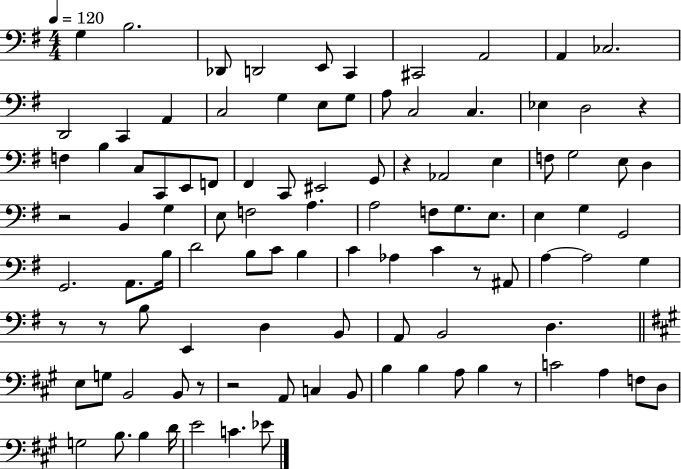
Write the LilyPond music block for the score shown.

{
  \clef bass
  \numericTimeSignature
  \time 4/4
  \key g \major
  \tempo 4 = 120
  g4 b2. | des,8 d,2 e,8 c,4 | cis,2 a,2 | a,4 ces2. | \break d,2 c,4 a,4 | c2 g4 e8 g8 | a8 c2 c4. | ees4 d2 r4 | \break f4 b4 c8 c,8 e,8 f,8 | fis,4 c,8 eis,2 g,8 | r4 aes,2 e4 | f8 g2 e8 d4 | \break r2 b,4 g4 | e8 f2 a4. | a2 f8 g8. e8. | e4 g4 g,2 | \break g,2. a,8. b16 | d'2 b8 c'8 b4 | c'4 aes4 c'4 r8 ais,8 | a4~ a2 g4 | \break r8 r8 b8 e,4 d4 b,8 | a,8 b,2 d4. | \bar "||" \break \key a \major e8 g8 b,2 b,8 r8 | r2 a,8 c4 b,8 | b4 b4 a8 b4 r8 | c'2 a4 f8 d8 | \break g2 b8. b4 d'16 | e'2 c'4. ees'8 | \bar "|."
}